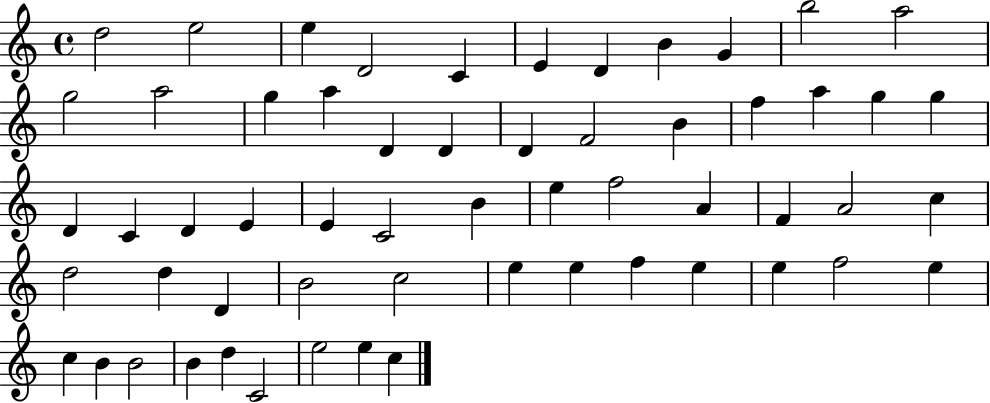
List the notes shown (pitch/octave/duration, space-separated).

D5/h E5/h E5/q D4/h C4/q E4/q D4/q B4/q G4/q B5/h A5/h G5/h A5/h G5/q A5/q D4/q D4/q D4/q F4/h B4/q F5/q A5/q G5/q G5/q D4/q C4/q D4/q E4/q E4/q C4/h B4/q E5/q F5/h A4/q F4/q A4/h C5/q D5/h D5/q D4/q B4/h C5/h E5/q E5/q F5/q E5/q E5/q F5/h E5/q C5/q B4/q B4/h B4/q D5/q C4/h E5/h E5/q C5/q